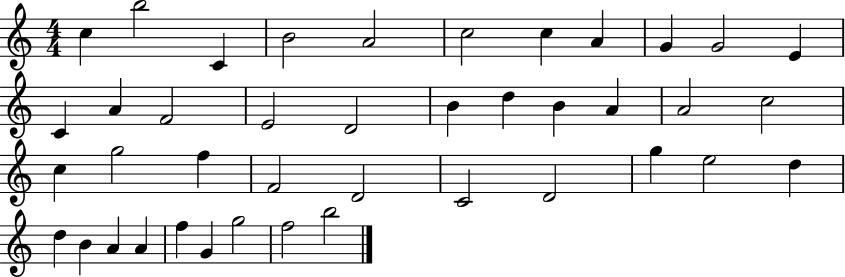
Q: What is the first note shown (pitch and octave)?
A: C5